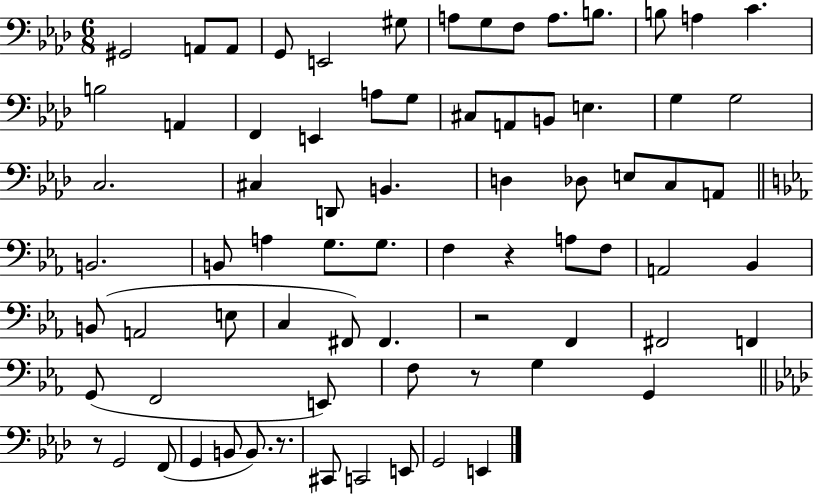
{
  \clef bass
  \numericTimeSignature
  \time 6/8
  \key aes \major
  gis,2 a,8 a,8 | g,8 e,2 gis8 | a8 g8 f8 a8. b8. | b8 a4 c'4. | \break b2 a,4 | f,4 e,4 a8 g8 | cis8 a,8 b,8 e4. | g4 g2 | \break c2. | cis4 d,8 b,4. | d4 des8 e8 c8 a,8 | \bar "||" \break \key ees \major b,2. | b,8 a4 g8. g8. | f4 r4 a8 f8 | a,2 bes,4 | \break b,8( a,2 e8 | c4 fis,8) fis,4. | r2 f,4 | fis,2 f,4 | \break g,8( f,2 e,8) | f8 r8 g4 g,4 | \bar "||" \break \key f \minor r8 g,2 f,8( | g,4 b,8 b,8.) r8. | cis,8 c,2 e,8 | g,2 e,4 | \break \bar "|."
}